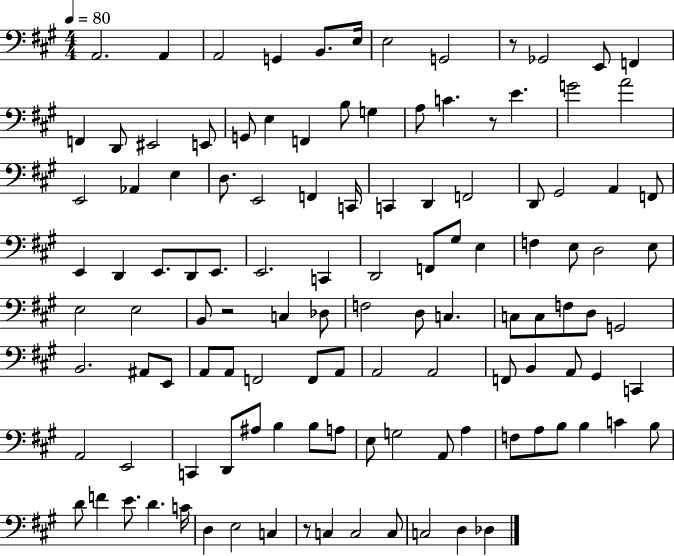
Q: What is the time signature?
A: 4/4